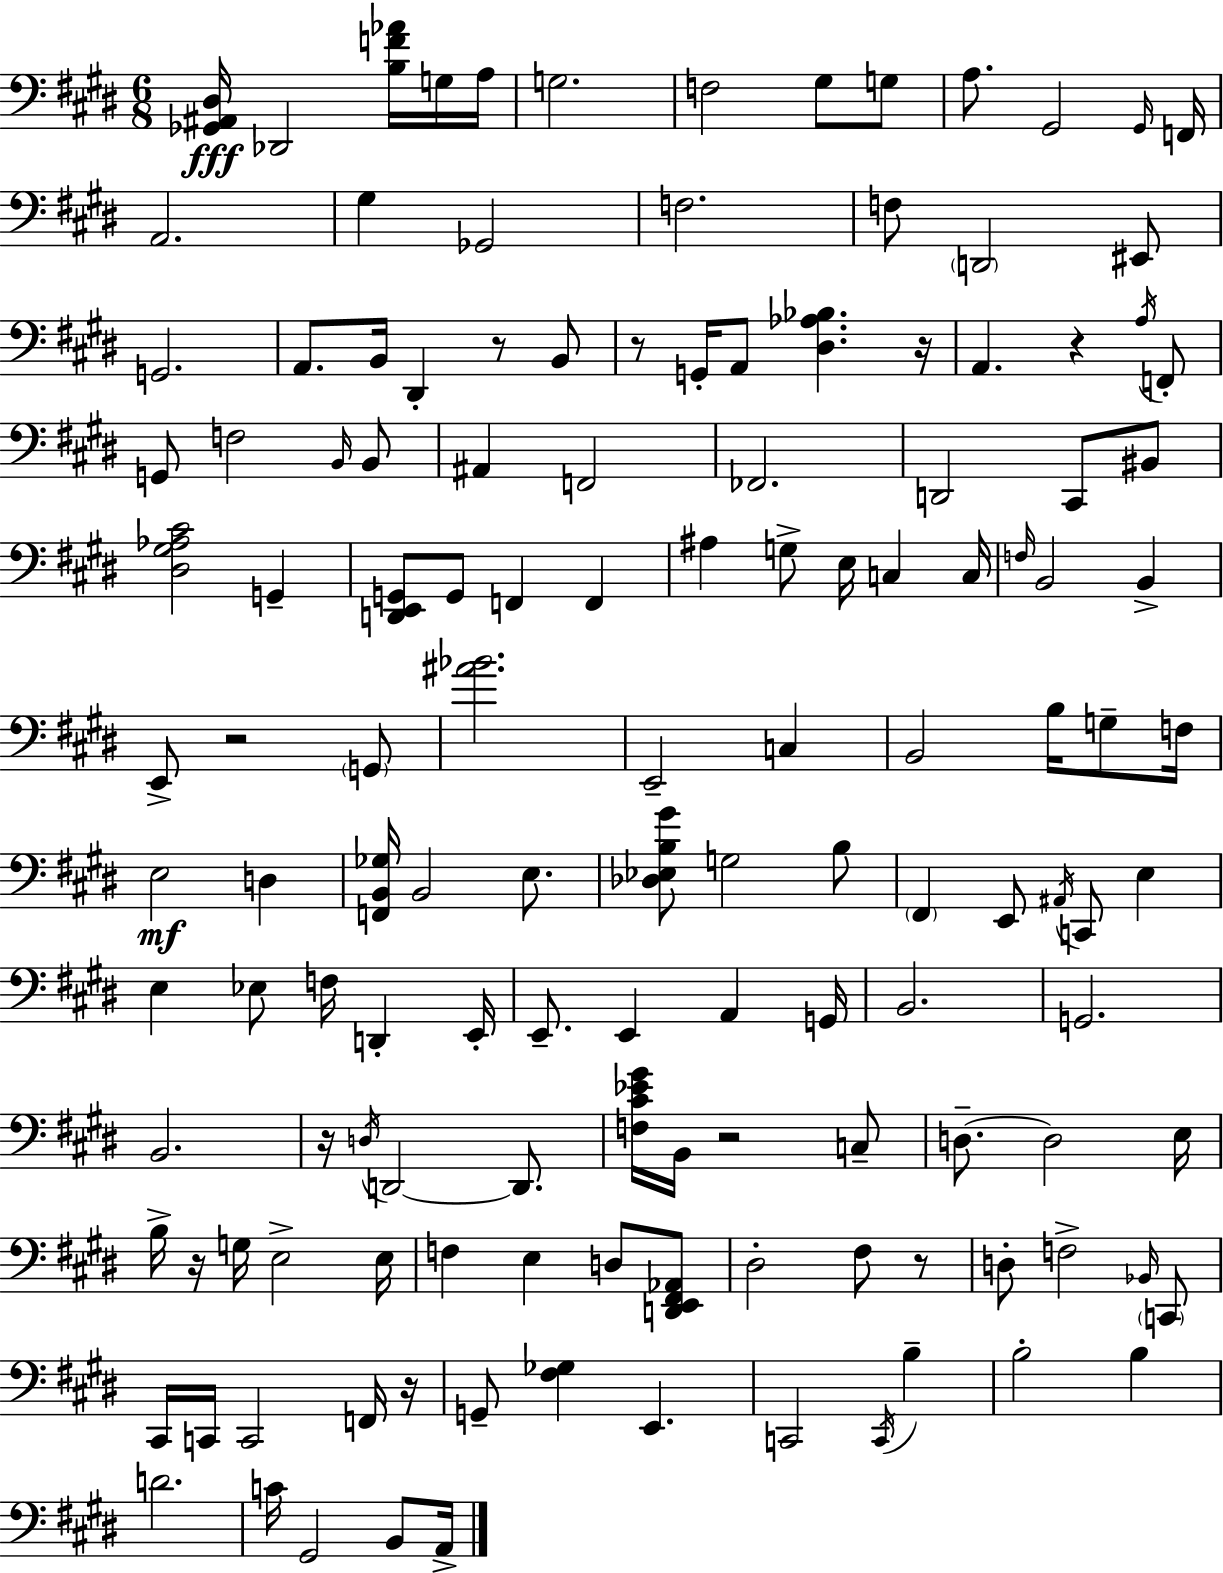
[Gb2,A#2,D#3]/s Db2/h [B3,F4,Ab4]/s G3/s A3/s G3/h. F3/h G#3/e G3/e A3/e. G#2/h {G#2/s} F2/s A2/h. G#3/q Gb2/h F3/h. F3/e D2/h E#2/e G2/h. A2/e. B2/s D#2/q R/e B2/e R/e G2/s A2/e [D#3,Ab3,Bb3]/q. R/s A2/q. R/q {A3/s} F2/e G2/e F3/h {B2/s} B2/e A#2/q F2/h Fb2/h. D2/h C#2/e B#2/e [D#3,G#3,Ab3,C#4]/h G2/q [D2,E2,G2]/e G2/e F2/q F2/q A#3/q G3/e E3/s C3/q C3/s {F3/s} B2/h B2/q E2/e R/h G2/e [A#4,Bb4]/h. E2/h C3/q B2/h B3/s G3/e F3/s E3/h D3/q [F2,B2,Gb3]/s B2/h E3/e. [Db3,Eb3,B3,G#4]/e G3/h B3/e F#2/q E2/e {A#2/s} C2/e E3/q E3/q Eb3/e F3/s D2/q E2/s E2/e. E2/q A2/q G2/s B2/h. G2/h. B2/h. R/s {D3/s} D2/h D2/e. [F3,C#4,Eb4,G#4]/s B2/s R/h C3/e D3/e. D3/h E3/s B3/s R/s G3/s E3/h E3/s F3/q E3/q D3/e [D2,E2,F#2,Ab2]/e D#3/h F#3/e R/e D3/e F3/h {Bb2/s} C2/e C#2/s C2/s C2/h F2/s R/s G2/e [F#3,Gb3]/q E2/q. C2/h {C2/s} B3/q B3/h B3/q D4/h. C4/s G#2/h B2/e A2/s